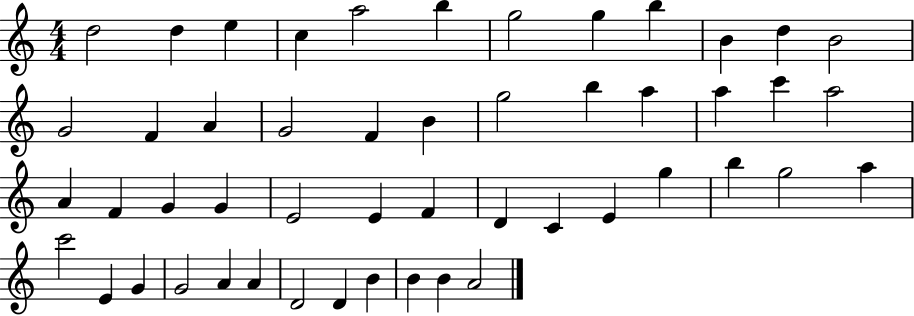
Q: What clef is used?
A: treble